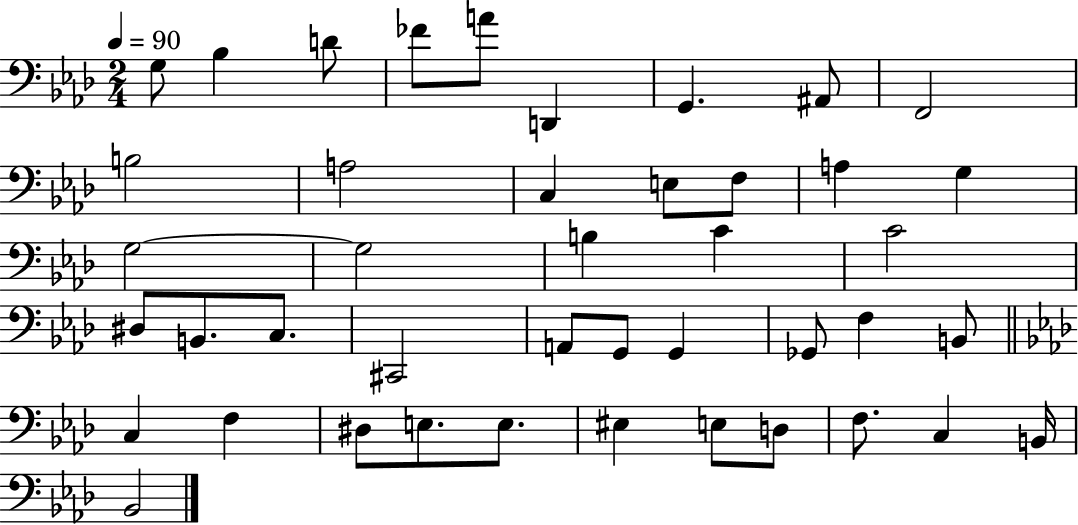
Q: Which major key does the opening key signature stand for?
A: Ab major